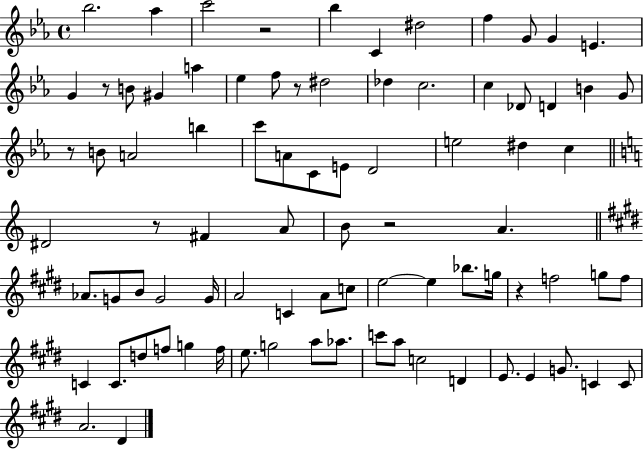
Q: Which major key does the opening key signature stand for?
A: Eb major